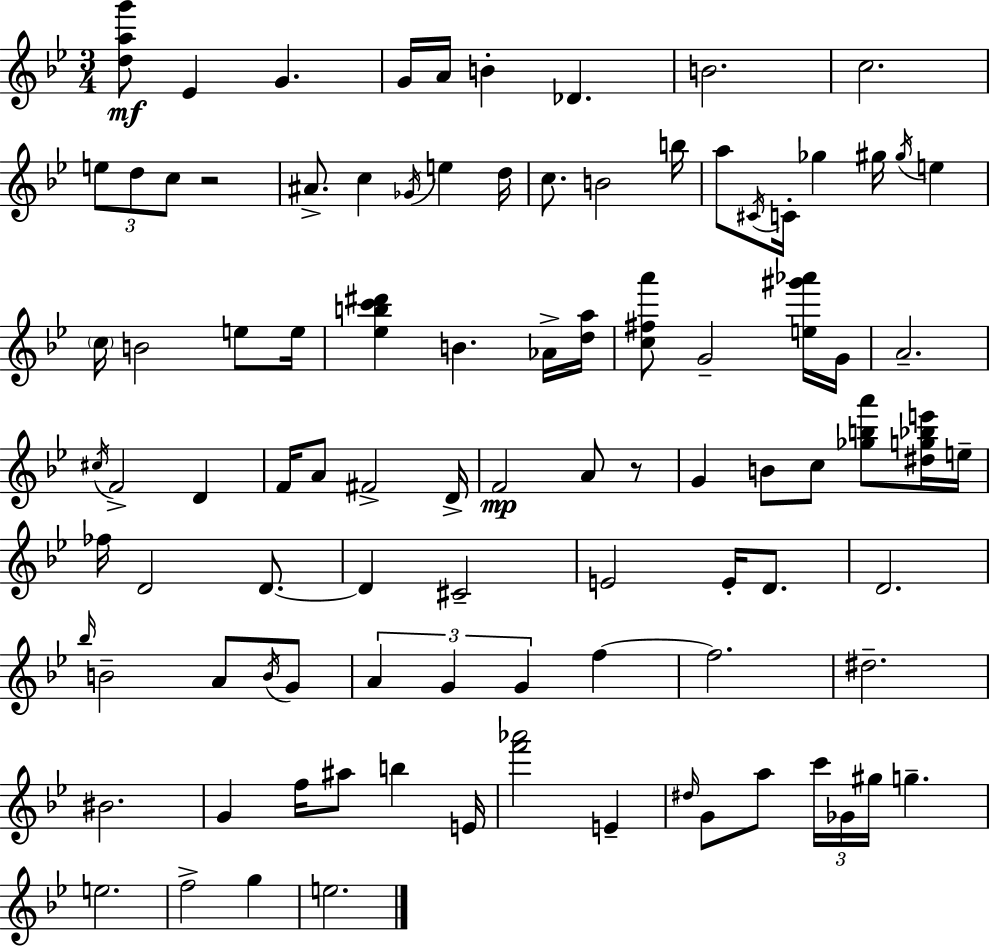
[D5,A5,G6]/e Eb4/q G4/q. G4/s A4/s B4/q Db4/q. B4/h. C5/h. 3(E5/e D5/e C5/e) R/h A#4/e. C5/q {Gb4/s} E5/q D5/s C5/e. B4/h B5/s A5/e {C#4/s} C4/s Gb5/q G#5/s {G#5/s} E5/q C5/s B4/h E5/e E5/s [Eb5,B5,C6,D#6]/q B4/q. Ab4/s [D5,A5]/s [C5,F#5,A6]/e G4/h [E5,G#6,Ab6]/s G4/s A4/h. {C#5/s} F4/h D4/q F4/s A4/e F#4/h D4/s F4/h A4/e R/e G4/q B4/e C5/e [Gb5,B5,A6]/e [D#5,G5,Bb5,E6]/s E5/s Fb5/s D4/h D4/e. D4/q C#4/h E4/h E4/s D4/e. D4/h. {Bb5/s} B4/h A4/e {B4/s} G4/e 3(A4/q G4/q G4/q) F5/q F5/h. D#5/h. B#4/h. G4/q F5/s A#5/e B5/q E4/s [F6,Ab6]/h E4/q {D#5/s} G4/e A5/e 3(C6/s Gb4/s G#5/s) G5/q. E5/h. F5/h G5/q E5/h.